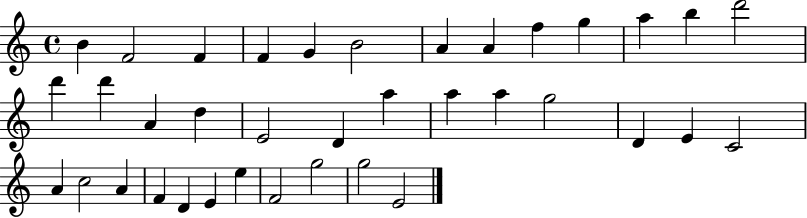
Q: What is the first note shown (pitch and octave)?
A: B4